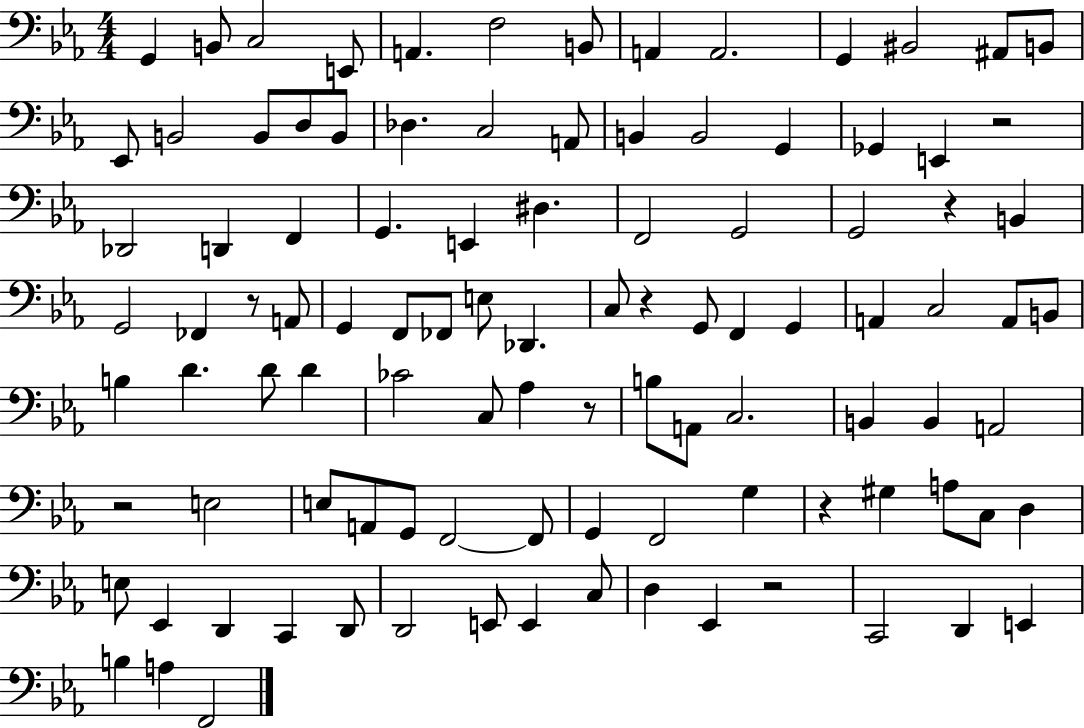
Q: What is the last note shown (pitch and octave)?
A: F2